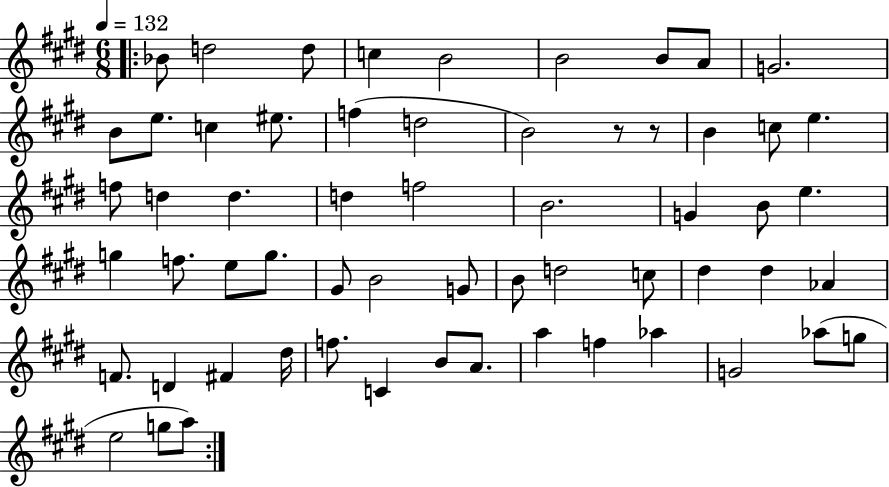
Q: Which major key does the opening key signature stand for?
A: E major